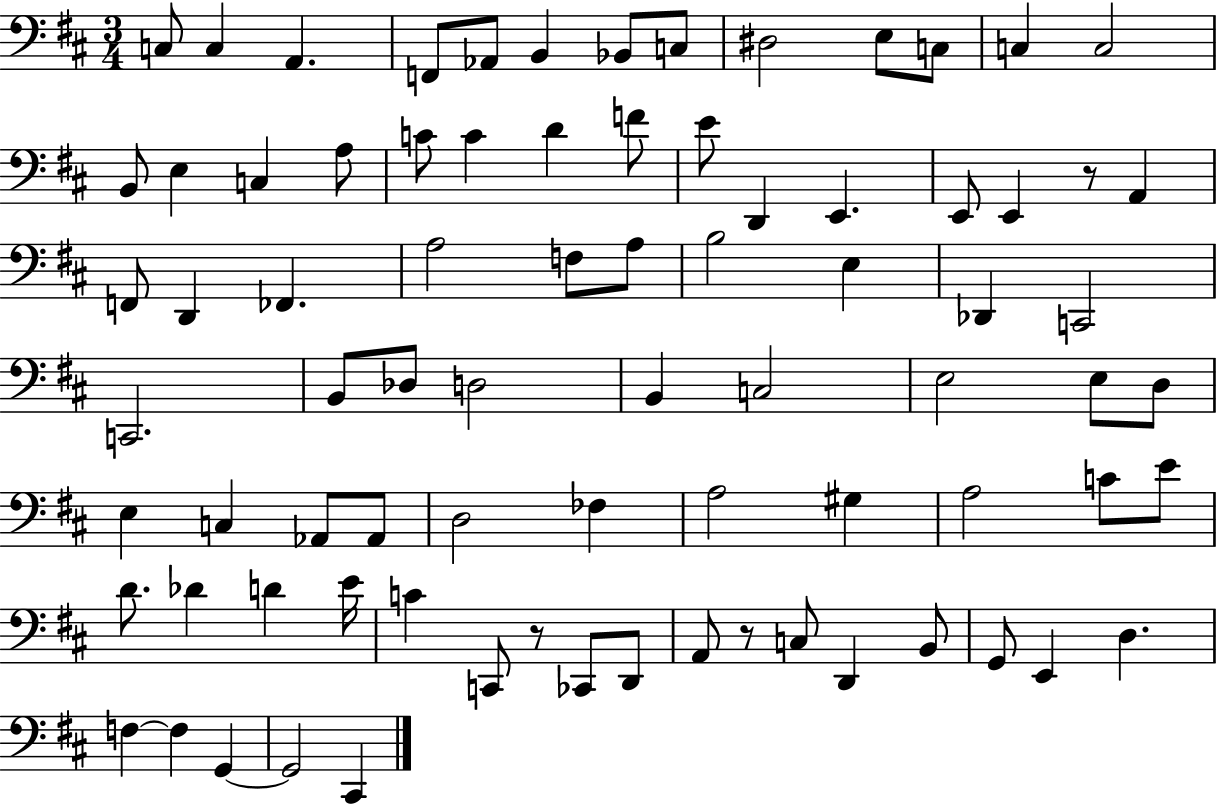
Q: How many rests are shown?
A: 3